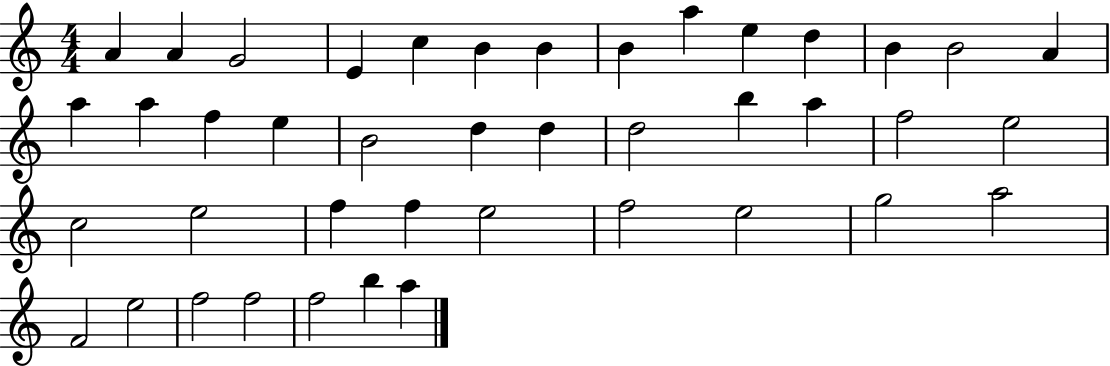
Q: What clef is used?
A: treble